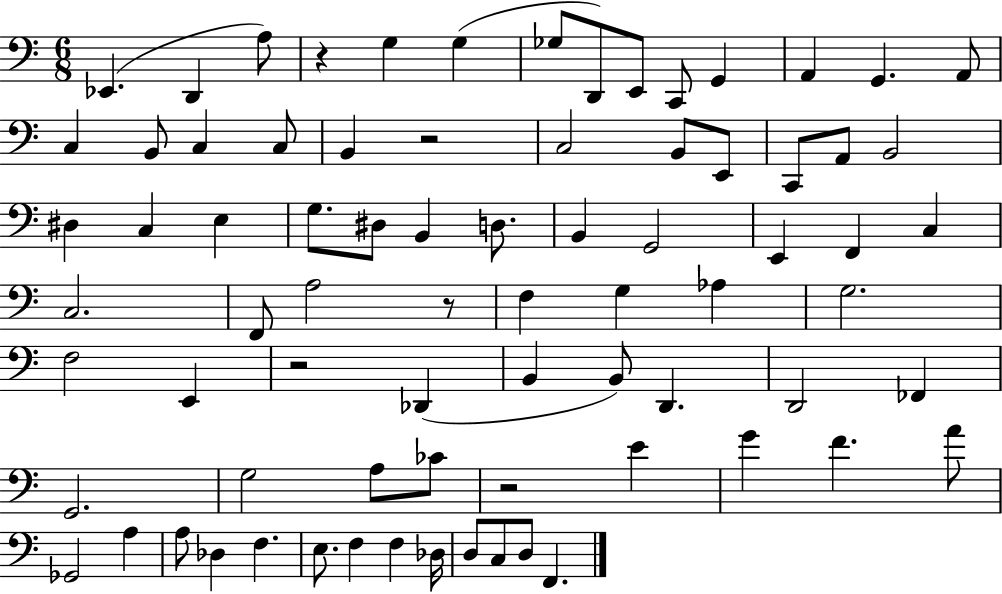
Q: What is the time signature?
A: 6/8